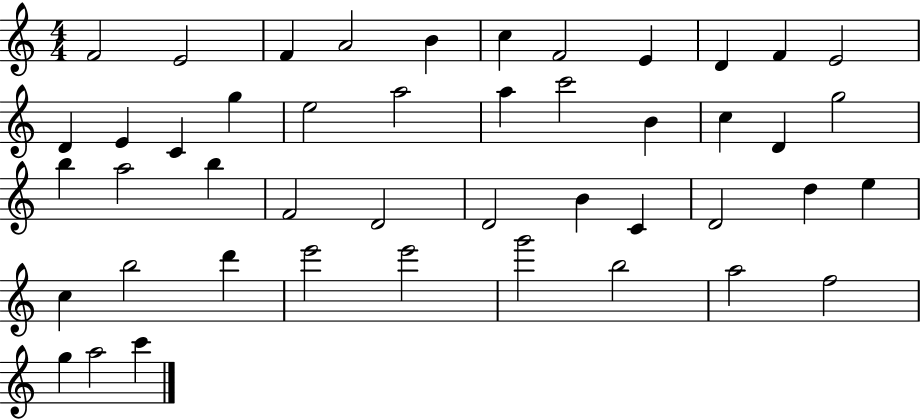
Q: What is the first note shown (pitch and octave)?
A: F4